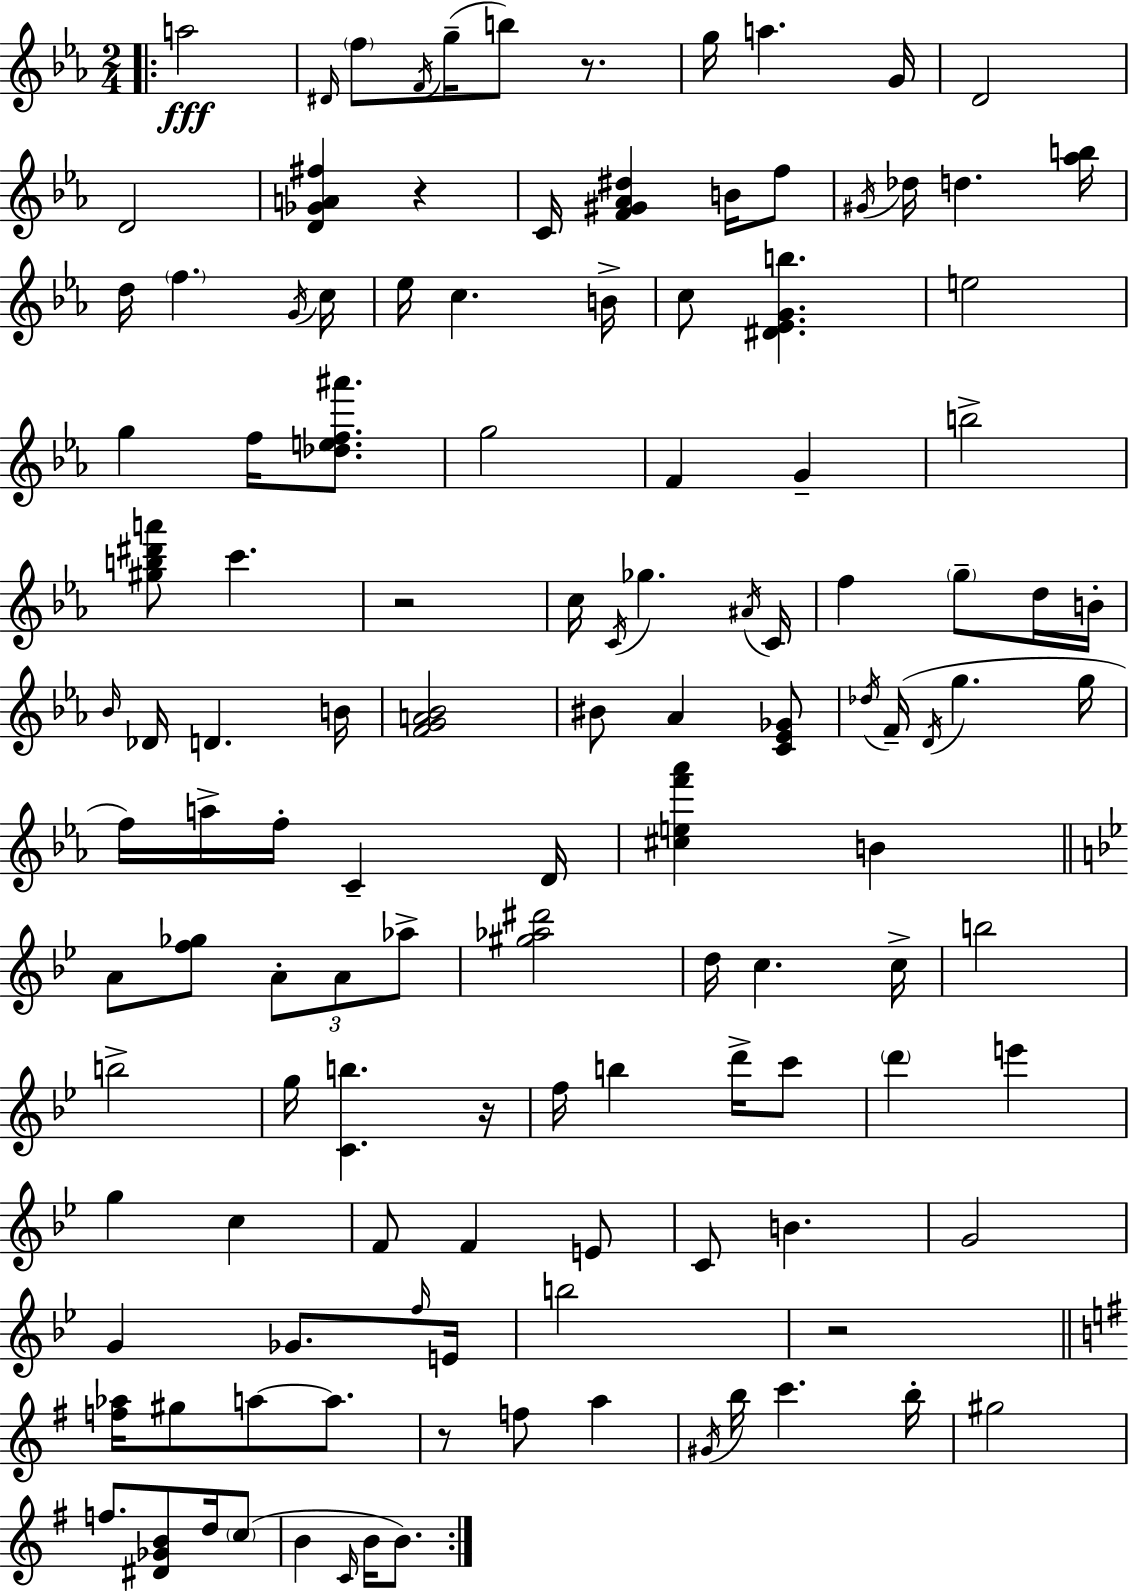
{
  \clef treble
  \numericTimeSignature
  \time 2/4
  \key ees \major
  \repeat volta 2 { \bar ".|:" a''2\fff | \grace { dis'16 } \parenthesize f''8 \acciaccatura { f'16 }( g''16-- b''8) r8. | g''16 a''4. g'16 | d'2 | \break d'2 | <d' ges' a' fis''>4 r4 | c'16 <f' gis' aes' dis''>4 b'16 f''8 | \acciaccatura { gis'16 } des''16 d''4. <aes'' b''>16 | \break d''16 \parenthesize f''4. \acciaccatura { g'16 } c''16 | ees''16 c''4. b'16-> | c''8 <dis' ees' g' b''>4. | e''2 | \break g''4 f''16 <des'' e'' f'' ais'''>8. | g''2 | f'4 g'4-- | b''2-> | \break <gis'' b'' dis''' a'''>8 c'''4. | r2 | c''16 \acciaccatura { c'16 } ges''4. \acciaccatura { ais'16 } c'16 | f''4 \parenthesize g''8-- d''16 b'16-. | \break \grace { bes'16 } des'16 d'4. b'16 | <f' g' a' bes'>2 | bis'8 aes'4 <c' ees' ges'>8 | \acciaccatura { des''16 }( f'16-- \acciaccatura { d'16 } g''4. g''16 | \break f''16) a''16-> f''16-. c'4-- d'16 | <cis'' e'' f''' aes'''>4 b'4 | \bar "||" \break \key bes \major a'8 <f'' ges''>8 \tuplet 3/2 { a'8-. a'8 aes''8-> } | <gis'' aes'' dis'''>2 | d''16 c''4. c''16-> | b''2 | \break b''2-> | g''16 <c' b''>4. r16 | f''16 b''4 d'''16-> c'''8 | \parenthesize d'''4 e'''4 | \break g''4 c''4 | f'8 f'4 e'8 | c'8 b'4. | g'2 | \break g'4 ges'8. \grace { f''16 } e'16 | b''2 | r2 | \bar "||" \break \key e \minor <f'' aes''>16 gis''8 a''8~ a''8. | r8 f''8 a''4 | \acciaccatura { gis'16 } b''16 c'''4. b''16-. | gis''2 | \break f''8. <dis' ges' b'>8 d''16 \parenthesize c''8( | b'4 \grace { c'16 } b'16 b'8.) | }
}